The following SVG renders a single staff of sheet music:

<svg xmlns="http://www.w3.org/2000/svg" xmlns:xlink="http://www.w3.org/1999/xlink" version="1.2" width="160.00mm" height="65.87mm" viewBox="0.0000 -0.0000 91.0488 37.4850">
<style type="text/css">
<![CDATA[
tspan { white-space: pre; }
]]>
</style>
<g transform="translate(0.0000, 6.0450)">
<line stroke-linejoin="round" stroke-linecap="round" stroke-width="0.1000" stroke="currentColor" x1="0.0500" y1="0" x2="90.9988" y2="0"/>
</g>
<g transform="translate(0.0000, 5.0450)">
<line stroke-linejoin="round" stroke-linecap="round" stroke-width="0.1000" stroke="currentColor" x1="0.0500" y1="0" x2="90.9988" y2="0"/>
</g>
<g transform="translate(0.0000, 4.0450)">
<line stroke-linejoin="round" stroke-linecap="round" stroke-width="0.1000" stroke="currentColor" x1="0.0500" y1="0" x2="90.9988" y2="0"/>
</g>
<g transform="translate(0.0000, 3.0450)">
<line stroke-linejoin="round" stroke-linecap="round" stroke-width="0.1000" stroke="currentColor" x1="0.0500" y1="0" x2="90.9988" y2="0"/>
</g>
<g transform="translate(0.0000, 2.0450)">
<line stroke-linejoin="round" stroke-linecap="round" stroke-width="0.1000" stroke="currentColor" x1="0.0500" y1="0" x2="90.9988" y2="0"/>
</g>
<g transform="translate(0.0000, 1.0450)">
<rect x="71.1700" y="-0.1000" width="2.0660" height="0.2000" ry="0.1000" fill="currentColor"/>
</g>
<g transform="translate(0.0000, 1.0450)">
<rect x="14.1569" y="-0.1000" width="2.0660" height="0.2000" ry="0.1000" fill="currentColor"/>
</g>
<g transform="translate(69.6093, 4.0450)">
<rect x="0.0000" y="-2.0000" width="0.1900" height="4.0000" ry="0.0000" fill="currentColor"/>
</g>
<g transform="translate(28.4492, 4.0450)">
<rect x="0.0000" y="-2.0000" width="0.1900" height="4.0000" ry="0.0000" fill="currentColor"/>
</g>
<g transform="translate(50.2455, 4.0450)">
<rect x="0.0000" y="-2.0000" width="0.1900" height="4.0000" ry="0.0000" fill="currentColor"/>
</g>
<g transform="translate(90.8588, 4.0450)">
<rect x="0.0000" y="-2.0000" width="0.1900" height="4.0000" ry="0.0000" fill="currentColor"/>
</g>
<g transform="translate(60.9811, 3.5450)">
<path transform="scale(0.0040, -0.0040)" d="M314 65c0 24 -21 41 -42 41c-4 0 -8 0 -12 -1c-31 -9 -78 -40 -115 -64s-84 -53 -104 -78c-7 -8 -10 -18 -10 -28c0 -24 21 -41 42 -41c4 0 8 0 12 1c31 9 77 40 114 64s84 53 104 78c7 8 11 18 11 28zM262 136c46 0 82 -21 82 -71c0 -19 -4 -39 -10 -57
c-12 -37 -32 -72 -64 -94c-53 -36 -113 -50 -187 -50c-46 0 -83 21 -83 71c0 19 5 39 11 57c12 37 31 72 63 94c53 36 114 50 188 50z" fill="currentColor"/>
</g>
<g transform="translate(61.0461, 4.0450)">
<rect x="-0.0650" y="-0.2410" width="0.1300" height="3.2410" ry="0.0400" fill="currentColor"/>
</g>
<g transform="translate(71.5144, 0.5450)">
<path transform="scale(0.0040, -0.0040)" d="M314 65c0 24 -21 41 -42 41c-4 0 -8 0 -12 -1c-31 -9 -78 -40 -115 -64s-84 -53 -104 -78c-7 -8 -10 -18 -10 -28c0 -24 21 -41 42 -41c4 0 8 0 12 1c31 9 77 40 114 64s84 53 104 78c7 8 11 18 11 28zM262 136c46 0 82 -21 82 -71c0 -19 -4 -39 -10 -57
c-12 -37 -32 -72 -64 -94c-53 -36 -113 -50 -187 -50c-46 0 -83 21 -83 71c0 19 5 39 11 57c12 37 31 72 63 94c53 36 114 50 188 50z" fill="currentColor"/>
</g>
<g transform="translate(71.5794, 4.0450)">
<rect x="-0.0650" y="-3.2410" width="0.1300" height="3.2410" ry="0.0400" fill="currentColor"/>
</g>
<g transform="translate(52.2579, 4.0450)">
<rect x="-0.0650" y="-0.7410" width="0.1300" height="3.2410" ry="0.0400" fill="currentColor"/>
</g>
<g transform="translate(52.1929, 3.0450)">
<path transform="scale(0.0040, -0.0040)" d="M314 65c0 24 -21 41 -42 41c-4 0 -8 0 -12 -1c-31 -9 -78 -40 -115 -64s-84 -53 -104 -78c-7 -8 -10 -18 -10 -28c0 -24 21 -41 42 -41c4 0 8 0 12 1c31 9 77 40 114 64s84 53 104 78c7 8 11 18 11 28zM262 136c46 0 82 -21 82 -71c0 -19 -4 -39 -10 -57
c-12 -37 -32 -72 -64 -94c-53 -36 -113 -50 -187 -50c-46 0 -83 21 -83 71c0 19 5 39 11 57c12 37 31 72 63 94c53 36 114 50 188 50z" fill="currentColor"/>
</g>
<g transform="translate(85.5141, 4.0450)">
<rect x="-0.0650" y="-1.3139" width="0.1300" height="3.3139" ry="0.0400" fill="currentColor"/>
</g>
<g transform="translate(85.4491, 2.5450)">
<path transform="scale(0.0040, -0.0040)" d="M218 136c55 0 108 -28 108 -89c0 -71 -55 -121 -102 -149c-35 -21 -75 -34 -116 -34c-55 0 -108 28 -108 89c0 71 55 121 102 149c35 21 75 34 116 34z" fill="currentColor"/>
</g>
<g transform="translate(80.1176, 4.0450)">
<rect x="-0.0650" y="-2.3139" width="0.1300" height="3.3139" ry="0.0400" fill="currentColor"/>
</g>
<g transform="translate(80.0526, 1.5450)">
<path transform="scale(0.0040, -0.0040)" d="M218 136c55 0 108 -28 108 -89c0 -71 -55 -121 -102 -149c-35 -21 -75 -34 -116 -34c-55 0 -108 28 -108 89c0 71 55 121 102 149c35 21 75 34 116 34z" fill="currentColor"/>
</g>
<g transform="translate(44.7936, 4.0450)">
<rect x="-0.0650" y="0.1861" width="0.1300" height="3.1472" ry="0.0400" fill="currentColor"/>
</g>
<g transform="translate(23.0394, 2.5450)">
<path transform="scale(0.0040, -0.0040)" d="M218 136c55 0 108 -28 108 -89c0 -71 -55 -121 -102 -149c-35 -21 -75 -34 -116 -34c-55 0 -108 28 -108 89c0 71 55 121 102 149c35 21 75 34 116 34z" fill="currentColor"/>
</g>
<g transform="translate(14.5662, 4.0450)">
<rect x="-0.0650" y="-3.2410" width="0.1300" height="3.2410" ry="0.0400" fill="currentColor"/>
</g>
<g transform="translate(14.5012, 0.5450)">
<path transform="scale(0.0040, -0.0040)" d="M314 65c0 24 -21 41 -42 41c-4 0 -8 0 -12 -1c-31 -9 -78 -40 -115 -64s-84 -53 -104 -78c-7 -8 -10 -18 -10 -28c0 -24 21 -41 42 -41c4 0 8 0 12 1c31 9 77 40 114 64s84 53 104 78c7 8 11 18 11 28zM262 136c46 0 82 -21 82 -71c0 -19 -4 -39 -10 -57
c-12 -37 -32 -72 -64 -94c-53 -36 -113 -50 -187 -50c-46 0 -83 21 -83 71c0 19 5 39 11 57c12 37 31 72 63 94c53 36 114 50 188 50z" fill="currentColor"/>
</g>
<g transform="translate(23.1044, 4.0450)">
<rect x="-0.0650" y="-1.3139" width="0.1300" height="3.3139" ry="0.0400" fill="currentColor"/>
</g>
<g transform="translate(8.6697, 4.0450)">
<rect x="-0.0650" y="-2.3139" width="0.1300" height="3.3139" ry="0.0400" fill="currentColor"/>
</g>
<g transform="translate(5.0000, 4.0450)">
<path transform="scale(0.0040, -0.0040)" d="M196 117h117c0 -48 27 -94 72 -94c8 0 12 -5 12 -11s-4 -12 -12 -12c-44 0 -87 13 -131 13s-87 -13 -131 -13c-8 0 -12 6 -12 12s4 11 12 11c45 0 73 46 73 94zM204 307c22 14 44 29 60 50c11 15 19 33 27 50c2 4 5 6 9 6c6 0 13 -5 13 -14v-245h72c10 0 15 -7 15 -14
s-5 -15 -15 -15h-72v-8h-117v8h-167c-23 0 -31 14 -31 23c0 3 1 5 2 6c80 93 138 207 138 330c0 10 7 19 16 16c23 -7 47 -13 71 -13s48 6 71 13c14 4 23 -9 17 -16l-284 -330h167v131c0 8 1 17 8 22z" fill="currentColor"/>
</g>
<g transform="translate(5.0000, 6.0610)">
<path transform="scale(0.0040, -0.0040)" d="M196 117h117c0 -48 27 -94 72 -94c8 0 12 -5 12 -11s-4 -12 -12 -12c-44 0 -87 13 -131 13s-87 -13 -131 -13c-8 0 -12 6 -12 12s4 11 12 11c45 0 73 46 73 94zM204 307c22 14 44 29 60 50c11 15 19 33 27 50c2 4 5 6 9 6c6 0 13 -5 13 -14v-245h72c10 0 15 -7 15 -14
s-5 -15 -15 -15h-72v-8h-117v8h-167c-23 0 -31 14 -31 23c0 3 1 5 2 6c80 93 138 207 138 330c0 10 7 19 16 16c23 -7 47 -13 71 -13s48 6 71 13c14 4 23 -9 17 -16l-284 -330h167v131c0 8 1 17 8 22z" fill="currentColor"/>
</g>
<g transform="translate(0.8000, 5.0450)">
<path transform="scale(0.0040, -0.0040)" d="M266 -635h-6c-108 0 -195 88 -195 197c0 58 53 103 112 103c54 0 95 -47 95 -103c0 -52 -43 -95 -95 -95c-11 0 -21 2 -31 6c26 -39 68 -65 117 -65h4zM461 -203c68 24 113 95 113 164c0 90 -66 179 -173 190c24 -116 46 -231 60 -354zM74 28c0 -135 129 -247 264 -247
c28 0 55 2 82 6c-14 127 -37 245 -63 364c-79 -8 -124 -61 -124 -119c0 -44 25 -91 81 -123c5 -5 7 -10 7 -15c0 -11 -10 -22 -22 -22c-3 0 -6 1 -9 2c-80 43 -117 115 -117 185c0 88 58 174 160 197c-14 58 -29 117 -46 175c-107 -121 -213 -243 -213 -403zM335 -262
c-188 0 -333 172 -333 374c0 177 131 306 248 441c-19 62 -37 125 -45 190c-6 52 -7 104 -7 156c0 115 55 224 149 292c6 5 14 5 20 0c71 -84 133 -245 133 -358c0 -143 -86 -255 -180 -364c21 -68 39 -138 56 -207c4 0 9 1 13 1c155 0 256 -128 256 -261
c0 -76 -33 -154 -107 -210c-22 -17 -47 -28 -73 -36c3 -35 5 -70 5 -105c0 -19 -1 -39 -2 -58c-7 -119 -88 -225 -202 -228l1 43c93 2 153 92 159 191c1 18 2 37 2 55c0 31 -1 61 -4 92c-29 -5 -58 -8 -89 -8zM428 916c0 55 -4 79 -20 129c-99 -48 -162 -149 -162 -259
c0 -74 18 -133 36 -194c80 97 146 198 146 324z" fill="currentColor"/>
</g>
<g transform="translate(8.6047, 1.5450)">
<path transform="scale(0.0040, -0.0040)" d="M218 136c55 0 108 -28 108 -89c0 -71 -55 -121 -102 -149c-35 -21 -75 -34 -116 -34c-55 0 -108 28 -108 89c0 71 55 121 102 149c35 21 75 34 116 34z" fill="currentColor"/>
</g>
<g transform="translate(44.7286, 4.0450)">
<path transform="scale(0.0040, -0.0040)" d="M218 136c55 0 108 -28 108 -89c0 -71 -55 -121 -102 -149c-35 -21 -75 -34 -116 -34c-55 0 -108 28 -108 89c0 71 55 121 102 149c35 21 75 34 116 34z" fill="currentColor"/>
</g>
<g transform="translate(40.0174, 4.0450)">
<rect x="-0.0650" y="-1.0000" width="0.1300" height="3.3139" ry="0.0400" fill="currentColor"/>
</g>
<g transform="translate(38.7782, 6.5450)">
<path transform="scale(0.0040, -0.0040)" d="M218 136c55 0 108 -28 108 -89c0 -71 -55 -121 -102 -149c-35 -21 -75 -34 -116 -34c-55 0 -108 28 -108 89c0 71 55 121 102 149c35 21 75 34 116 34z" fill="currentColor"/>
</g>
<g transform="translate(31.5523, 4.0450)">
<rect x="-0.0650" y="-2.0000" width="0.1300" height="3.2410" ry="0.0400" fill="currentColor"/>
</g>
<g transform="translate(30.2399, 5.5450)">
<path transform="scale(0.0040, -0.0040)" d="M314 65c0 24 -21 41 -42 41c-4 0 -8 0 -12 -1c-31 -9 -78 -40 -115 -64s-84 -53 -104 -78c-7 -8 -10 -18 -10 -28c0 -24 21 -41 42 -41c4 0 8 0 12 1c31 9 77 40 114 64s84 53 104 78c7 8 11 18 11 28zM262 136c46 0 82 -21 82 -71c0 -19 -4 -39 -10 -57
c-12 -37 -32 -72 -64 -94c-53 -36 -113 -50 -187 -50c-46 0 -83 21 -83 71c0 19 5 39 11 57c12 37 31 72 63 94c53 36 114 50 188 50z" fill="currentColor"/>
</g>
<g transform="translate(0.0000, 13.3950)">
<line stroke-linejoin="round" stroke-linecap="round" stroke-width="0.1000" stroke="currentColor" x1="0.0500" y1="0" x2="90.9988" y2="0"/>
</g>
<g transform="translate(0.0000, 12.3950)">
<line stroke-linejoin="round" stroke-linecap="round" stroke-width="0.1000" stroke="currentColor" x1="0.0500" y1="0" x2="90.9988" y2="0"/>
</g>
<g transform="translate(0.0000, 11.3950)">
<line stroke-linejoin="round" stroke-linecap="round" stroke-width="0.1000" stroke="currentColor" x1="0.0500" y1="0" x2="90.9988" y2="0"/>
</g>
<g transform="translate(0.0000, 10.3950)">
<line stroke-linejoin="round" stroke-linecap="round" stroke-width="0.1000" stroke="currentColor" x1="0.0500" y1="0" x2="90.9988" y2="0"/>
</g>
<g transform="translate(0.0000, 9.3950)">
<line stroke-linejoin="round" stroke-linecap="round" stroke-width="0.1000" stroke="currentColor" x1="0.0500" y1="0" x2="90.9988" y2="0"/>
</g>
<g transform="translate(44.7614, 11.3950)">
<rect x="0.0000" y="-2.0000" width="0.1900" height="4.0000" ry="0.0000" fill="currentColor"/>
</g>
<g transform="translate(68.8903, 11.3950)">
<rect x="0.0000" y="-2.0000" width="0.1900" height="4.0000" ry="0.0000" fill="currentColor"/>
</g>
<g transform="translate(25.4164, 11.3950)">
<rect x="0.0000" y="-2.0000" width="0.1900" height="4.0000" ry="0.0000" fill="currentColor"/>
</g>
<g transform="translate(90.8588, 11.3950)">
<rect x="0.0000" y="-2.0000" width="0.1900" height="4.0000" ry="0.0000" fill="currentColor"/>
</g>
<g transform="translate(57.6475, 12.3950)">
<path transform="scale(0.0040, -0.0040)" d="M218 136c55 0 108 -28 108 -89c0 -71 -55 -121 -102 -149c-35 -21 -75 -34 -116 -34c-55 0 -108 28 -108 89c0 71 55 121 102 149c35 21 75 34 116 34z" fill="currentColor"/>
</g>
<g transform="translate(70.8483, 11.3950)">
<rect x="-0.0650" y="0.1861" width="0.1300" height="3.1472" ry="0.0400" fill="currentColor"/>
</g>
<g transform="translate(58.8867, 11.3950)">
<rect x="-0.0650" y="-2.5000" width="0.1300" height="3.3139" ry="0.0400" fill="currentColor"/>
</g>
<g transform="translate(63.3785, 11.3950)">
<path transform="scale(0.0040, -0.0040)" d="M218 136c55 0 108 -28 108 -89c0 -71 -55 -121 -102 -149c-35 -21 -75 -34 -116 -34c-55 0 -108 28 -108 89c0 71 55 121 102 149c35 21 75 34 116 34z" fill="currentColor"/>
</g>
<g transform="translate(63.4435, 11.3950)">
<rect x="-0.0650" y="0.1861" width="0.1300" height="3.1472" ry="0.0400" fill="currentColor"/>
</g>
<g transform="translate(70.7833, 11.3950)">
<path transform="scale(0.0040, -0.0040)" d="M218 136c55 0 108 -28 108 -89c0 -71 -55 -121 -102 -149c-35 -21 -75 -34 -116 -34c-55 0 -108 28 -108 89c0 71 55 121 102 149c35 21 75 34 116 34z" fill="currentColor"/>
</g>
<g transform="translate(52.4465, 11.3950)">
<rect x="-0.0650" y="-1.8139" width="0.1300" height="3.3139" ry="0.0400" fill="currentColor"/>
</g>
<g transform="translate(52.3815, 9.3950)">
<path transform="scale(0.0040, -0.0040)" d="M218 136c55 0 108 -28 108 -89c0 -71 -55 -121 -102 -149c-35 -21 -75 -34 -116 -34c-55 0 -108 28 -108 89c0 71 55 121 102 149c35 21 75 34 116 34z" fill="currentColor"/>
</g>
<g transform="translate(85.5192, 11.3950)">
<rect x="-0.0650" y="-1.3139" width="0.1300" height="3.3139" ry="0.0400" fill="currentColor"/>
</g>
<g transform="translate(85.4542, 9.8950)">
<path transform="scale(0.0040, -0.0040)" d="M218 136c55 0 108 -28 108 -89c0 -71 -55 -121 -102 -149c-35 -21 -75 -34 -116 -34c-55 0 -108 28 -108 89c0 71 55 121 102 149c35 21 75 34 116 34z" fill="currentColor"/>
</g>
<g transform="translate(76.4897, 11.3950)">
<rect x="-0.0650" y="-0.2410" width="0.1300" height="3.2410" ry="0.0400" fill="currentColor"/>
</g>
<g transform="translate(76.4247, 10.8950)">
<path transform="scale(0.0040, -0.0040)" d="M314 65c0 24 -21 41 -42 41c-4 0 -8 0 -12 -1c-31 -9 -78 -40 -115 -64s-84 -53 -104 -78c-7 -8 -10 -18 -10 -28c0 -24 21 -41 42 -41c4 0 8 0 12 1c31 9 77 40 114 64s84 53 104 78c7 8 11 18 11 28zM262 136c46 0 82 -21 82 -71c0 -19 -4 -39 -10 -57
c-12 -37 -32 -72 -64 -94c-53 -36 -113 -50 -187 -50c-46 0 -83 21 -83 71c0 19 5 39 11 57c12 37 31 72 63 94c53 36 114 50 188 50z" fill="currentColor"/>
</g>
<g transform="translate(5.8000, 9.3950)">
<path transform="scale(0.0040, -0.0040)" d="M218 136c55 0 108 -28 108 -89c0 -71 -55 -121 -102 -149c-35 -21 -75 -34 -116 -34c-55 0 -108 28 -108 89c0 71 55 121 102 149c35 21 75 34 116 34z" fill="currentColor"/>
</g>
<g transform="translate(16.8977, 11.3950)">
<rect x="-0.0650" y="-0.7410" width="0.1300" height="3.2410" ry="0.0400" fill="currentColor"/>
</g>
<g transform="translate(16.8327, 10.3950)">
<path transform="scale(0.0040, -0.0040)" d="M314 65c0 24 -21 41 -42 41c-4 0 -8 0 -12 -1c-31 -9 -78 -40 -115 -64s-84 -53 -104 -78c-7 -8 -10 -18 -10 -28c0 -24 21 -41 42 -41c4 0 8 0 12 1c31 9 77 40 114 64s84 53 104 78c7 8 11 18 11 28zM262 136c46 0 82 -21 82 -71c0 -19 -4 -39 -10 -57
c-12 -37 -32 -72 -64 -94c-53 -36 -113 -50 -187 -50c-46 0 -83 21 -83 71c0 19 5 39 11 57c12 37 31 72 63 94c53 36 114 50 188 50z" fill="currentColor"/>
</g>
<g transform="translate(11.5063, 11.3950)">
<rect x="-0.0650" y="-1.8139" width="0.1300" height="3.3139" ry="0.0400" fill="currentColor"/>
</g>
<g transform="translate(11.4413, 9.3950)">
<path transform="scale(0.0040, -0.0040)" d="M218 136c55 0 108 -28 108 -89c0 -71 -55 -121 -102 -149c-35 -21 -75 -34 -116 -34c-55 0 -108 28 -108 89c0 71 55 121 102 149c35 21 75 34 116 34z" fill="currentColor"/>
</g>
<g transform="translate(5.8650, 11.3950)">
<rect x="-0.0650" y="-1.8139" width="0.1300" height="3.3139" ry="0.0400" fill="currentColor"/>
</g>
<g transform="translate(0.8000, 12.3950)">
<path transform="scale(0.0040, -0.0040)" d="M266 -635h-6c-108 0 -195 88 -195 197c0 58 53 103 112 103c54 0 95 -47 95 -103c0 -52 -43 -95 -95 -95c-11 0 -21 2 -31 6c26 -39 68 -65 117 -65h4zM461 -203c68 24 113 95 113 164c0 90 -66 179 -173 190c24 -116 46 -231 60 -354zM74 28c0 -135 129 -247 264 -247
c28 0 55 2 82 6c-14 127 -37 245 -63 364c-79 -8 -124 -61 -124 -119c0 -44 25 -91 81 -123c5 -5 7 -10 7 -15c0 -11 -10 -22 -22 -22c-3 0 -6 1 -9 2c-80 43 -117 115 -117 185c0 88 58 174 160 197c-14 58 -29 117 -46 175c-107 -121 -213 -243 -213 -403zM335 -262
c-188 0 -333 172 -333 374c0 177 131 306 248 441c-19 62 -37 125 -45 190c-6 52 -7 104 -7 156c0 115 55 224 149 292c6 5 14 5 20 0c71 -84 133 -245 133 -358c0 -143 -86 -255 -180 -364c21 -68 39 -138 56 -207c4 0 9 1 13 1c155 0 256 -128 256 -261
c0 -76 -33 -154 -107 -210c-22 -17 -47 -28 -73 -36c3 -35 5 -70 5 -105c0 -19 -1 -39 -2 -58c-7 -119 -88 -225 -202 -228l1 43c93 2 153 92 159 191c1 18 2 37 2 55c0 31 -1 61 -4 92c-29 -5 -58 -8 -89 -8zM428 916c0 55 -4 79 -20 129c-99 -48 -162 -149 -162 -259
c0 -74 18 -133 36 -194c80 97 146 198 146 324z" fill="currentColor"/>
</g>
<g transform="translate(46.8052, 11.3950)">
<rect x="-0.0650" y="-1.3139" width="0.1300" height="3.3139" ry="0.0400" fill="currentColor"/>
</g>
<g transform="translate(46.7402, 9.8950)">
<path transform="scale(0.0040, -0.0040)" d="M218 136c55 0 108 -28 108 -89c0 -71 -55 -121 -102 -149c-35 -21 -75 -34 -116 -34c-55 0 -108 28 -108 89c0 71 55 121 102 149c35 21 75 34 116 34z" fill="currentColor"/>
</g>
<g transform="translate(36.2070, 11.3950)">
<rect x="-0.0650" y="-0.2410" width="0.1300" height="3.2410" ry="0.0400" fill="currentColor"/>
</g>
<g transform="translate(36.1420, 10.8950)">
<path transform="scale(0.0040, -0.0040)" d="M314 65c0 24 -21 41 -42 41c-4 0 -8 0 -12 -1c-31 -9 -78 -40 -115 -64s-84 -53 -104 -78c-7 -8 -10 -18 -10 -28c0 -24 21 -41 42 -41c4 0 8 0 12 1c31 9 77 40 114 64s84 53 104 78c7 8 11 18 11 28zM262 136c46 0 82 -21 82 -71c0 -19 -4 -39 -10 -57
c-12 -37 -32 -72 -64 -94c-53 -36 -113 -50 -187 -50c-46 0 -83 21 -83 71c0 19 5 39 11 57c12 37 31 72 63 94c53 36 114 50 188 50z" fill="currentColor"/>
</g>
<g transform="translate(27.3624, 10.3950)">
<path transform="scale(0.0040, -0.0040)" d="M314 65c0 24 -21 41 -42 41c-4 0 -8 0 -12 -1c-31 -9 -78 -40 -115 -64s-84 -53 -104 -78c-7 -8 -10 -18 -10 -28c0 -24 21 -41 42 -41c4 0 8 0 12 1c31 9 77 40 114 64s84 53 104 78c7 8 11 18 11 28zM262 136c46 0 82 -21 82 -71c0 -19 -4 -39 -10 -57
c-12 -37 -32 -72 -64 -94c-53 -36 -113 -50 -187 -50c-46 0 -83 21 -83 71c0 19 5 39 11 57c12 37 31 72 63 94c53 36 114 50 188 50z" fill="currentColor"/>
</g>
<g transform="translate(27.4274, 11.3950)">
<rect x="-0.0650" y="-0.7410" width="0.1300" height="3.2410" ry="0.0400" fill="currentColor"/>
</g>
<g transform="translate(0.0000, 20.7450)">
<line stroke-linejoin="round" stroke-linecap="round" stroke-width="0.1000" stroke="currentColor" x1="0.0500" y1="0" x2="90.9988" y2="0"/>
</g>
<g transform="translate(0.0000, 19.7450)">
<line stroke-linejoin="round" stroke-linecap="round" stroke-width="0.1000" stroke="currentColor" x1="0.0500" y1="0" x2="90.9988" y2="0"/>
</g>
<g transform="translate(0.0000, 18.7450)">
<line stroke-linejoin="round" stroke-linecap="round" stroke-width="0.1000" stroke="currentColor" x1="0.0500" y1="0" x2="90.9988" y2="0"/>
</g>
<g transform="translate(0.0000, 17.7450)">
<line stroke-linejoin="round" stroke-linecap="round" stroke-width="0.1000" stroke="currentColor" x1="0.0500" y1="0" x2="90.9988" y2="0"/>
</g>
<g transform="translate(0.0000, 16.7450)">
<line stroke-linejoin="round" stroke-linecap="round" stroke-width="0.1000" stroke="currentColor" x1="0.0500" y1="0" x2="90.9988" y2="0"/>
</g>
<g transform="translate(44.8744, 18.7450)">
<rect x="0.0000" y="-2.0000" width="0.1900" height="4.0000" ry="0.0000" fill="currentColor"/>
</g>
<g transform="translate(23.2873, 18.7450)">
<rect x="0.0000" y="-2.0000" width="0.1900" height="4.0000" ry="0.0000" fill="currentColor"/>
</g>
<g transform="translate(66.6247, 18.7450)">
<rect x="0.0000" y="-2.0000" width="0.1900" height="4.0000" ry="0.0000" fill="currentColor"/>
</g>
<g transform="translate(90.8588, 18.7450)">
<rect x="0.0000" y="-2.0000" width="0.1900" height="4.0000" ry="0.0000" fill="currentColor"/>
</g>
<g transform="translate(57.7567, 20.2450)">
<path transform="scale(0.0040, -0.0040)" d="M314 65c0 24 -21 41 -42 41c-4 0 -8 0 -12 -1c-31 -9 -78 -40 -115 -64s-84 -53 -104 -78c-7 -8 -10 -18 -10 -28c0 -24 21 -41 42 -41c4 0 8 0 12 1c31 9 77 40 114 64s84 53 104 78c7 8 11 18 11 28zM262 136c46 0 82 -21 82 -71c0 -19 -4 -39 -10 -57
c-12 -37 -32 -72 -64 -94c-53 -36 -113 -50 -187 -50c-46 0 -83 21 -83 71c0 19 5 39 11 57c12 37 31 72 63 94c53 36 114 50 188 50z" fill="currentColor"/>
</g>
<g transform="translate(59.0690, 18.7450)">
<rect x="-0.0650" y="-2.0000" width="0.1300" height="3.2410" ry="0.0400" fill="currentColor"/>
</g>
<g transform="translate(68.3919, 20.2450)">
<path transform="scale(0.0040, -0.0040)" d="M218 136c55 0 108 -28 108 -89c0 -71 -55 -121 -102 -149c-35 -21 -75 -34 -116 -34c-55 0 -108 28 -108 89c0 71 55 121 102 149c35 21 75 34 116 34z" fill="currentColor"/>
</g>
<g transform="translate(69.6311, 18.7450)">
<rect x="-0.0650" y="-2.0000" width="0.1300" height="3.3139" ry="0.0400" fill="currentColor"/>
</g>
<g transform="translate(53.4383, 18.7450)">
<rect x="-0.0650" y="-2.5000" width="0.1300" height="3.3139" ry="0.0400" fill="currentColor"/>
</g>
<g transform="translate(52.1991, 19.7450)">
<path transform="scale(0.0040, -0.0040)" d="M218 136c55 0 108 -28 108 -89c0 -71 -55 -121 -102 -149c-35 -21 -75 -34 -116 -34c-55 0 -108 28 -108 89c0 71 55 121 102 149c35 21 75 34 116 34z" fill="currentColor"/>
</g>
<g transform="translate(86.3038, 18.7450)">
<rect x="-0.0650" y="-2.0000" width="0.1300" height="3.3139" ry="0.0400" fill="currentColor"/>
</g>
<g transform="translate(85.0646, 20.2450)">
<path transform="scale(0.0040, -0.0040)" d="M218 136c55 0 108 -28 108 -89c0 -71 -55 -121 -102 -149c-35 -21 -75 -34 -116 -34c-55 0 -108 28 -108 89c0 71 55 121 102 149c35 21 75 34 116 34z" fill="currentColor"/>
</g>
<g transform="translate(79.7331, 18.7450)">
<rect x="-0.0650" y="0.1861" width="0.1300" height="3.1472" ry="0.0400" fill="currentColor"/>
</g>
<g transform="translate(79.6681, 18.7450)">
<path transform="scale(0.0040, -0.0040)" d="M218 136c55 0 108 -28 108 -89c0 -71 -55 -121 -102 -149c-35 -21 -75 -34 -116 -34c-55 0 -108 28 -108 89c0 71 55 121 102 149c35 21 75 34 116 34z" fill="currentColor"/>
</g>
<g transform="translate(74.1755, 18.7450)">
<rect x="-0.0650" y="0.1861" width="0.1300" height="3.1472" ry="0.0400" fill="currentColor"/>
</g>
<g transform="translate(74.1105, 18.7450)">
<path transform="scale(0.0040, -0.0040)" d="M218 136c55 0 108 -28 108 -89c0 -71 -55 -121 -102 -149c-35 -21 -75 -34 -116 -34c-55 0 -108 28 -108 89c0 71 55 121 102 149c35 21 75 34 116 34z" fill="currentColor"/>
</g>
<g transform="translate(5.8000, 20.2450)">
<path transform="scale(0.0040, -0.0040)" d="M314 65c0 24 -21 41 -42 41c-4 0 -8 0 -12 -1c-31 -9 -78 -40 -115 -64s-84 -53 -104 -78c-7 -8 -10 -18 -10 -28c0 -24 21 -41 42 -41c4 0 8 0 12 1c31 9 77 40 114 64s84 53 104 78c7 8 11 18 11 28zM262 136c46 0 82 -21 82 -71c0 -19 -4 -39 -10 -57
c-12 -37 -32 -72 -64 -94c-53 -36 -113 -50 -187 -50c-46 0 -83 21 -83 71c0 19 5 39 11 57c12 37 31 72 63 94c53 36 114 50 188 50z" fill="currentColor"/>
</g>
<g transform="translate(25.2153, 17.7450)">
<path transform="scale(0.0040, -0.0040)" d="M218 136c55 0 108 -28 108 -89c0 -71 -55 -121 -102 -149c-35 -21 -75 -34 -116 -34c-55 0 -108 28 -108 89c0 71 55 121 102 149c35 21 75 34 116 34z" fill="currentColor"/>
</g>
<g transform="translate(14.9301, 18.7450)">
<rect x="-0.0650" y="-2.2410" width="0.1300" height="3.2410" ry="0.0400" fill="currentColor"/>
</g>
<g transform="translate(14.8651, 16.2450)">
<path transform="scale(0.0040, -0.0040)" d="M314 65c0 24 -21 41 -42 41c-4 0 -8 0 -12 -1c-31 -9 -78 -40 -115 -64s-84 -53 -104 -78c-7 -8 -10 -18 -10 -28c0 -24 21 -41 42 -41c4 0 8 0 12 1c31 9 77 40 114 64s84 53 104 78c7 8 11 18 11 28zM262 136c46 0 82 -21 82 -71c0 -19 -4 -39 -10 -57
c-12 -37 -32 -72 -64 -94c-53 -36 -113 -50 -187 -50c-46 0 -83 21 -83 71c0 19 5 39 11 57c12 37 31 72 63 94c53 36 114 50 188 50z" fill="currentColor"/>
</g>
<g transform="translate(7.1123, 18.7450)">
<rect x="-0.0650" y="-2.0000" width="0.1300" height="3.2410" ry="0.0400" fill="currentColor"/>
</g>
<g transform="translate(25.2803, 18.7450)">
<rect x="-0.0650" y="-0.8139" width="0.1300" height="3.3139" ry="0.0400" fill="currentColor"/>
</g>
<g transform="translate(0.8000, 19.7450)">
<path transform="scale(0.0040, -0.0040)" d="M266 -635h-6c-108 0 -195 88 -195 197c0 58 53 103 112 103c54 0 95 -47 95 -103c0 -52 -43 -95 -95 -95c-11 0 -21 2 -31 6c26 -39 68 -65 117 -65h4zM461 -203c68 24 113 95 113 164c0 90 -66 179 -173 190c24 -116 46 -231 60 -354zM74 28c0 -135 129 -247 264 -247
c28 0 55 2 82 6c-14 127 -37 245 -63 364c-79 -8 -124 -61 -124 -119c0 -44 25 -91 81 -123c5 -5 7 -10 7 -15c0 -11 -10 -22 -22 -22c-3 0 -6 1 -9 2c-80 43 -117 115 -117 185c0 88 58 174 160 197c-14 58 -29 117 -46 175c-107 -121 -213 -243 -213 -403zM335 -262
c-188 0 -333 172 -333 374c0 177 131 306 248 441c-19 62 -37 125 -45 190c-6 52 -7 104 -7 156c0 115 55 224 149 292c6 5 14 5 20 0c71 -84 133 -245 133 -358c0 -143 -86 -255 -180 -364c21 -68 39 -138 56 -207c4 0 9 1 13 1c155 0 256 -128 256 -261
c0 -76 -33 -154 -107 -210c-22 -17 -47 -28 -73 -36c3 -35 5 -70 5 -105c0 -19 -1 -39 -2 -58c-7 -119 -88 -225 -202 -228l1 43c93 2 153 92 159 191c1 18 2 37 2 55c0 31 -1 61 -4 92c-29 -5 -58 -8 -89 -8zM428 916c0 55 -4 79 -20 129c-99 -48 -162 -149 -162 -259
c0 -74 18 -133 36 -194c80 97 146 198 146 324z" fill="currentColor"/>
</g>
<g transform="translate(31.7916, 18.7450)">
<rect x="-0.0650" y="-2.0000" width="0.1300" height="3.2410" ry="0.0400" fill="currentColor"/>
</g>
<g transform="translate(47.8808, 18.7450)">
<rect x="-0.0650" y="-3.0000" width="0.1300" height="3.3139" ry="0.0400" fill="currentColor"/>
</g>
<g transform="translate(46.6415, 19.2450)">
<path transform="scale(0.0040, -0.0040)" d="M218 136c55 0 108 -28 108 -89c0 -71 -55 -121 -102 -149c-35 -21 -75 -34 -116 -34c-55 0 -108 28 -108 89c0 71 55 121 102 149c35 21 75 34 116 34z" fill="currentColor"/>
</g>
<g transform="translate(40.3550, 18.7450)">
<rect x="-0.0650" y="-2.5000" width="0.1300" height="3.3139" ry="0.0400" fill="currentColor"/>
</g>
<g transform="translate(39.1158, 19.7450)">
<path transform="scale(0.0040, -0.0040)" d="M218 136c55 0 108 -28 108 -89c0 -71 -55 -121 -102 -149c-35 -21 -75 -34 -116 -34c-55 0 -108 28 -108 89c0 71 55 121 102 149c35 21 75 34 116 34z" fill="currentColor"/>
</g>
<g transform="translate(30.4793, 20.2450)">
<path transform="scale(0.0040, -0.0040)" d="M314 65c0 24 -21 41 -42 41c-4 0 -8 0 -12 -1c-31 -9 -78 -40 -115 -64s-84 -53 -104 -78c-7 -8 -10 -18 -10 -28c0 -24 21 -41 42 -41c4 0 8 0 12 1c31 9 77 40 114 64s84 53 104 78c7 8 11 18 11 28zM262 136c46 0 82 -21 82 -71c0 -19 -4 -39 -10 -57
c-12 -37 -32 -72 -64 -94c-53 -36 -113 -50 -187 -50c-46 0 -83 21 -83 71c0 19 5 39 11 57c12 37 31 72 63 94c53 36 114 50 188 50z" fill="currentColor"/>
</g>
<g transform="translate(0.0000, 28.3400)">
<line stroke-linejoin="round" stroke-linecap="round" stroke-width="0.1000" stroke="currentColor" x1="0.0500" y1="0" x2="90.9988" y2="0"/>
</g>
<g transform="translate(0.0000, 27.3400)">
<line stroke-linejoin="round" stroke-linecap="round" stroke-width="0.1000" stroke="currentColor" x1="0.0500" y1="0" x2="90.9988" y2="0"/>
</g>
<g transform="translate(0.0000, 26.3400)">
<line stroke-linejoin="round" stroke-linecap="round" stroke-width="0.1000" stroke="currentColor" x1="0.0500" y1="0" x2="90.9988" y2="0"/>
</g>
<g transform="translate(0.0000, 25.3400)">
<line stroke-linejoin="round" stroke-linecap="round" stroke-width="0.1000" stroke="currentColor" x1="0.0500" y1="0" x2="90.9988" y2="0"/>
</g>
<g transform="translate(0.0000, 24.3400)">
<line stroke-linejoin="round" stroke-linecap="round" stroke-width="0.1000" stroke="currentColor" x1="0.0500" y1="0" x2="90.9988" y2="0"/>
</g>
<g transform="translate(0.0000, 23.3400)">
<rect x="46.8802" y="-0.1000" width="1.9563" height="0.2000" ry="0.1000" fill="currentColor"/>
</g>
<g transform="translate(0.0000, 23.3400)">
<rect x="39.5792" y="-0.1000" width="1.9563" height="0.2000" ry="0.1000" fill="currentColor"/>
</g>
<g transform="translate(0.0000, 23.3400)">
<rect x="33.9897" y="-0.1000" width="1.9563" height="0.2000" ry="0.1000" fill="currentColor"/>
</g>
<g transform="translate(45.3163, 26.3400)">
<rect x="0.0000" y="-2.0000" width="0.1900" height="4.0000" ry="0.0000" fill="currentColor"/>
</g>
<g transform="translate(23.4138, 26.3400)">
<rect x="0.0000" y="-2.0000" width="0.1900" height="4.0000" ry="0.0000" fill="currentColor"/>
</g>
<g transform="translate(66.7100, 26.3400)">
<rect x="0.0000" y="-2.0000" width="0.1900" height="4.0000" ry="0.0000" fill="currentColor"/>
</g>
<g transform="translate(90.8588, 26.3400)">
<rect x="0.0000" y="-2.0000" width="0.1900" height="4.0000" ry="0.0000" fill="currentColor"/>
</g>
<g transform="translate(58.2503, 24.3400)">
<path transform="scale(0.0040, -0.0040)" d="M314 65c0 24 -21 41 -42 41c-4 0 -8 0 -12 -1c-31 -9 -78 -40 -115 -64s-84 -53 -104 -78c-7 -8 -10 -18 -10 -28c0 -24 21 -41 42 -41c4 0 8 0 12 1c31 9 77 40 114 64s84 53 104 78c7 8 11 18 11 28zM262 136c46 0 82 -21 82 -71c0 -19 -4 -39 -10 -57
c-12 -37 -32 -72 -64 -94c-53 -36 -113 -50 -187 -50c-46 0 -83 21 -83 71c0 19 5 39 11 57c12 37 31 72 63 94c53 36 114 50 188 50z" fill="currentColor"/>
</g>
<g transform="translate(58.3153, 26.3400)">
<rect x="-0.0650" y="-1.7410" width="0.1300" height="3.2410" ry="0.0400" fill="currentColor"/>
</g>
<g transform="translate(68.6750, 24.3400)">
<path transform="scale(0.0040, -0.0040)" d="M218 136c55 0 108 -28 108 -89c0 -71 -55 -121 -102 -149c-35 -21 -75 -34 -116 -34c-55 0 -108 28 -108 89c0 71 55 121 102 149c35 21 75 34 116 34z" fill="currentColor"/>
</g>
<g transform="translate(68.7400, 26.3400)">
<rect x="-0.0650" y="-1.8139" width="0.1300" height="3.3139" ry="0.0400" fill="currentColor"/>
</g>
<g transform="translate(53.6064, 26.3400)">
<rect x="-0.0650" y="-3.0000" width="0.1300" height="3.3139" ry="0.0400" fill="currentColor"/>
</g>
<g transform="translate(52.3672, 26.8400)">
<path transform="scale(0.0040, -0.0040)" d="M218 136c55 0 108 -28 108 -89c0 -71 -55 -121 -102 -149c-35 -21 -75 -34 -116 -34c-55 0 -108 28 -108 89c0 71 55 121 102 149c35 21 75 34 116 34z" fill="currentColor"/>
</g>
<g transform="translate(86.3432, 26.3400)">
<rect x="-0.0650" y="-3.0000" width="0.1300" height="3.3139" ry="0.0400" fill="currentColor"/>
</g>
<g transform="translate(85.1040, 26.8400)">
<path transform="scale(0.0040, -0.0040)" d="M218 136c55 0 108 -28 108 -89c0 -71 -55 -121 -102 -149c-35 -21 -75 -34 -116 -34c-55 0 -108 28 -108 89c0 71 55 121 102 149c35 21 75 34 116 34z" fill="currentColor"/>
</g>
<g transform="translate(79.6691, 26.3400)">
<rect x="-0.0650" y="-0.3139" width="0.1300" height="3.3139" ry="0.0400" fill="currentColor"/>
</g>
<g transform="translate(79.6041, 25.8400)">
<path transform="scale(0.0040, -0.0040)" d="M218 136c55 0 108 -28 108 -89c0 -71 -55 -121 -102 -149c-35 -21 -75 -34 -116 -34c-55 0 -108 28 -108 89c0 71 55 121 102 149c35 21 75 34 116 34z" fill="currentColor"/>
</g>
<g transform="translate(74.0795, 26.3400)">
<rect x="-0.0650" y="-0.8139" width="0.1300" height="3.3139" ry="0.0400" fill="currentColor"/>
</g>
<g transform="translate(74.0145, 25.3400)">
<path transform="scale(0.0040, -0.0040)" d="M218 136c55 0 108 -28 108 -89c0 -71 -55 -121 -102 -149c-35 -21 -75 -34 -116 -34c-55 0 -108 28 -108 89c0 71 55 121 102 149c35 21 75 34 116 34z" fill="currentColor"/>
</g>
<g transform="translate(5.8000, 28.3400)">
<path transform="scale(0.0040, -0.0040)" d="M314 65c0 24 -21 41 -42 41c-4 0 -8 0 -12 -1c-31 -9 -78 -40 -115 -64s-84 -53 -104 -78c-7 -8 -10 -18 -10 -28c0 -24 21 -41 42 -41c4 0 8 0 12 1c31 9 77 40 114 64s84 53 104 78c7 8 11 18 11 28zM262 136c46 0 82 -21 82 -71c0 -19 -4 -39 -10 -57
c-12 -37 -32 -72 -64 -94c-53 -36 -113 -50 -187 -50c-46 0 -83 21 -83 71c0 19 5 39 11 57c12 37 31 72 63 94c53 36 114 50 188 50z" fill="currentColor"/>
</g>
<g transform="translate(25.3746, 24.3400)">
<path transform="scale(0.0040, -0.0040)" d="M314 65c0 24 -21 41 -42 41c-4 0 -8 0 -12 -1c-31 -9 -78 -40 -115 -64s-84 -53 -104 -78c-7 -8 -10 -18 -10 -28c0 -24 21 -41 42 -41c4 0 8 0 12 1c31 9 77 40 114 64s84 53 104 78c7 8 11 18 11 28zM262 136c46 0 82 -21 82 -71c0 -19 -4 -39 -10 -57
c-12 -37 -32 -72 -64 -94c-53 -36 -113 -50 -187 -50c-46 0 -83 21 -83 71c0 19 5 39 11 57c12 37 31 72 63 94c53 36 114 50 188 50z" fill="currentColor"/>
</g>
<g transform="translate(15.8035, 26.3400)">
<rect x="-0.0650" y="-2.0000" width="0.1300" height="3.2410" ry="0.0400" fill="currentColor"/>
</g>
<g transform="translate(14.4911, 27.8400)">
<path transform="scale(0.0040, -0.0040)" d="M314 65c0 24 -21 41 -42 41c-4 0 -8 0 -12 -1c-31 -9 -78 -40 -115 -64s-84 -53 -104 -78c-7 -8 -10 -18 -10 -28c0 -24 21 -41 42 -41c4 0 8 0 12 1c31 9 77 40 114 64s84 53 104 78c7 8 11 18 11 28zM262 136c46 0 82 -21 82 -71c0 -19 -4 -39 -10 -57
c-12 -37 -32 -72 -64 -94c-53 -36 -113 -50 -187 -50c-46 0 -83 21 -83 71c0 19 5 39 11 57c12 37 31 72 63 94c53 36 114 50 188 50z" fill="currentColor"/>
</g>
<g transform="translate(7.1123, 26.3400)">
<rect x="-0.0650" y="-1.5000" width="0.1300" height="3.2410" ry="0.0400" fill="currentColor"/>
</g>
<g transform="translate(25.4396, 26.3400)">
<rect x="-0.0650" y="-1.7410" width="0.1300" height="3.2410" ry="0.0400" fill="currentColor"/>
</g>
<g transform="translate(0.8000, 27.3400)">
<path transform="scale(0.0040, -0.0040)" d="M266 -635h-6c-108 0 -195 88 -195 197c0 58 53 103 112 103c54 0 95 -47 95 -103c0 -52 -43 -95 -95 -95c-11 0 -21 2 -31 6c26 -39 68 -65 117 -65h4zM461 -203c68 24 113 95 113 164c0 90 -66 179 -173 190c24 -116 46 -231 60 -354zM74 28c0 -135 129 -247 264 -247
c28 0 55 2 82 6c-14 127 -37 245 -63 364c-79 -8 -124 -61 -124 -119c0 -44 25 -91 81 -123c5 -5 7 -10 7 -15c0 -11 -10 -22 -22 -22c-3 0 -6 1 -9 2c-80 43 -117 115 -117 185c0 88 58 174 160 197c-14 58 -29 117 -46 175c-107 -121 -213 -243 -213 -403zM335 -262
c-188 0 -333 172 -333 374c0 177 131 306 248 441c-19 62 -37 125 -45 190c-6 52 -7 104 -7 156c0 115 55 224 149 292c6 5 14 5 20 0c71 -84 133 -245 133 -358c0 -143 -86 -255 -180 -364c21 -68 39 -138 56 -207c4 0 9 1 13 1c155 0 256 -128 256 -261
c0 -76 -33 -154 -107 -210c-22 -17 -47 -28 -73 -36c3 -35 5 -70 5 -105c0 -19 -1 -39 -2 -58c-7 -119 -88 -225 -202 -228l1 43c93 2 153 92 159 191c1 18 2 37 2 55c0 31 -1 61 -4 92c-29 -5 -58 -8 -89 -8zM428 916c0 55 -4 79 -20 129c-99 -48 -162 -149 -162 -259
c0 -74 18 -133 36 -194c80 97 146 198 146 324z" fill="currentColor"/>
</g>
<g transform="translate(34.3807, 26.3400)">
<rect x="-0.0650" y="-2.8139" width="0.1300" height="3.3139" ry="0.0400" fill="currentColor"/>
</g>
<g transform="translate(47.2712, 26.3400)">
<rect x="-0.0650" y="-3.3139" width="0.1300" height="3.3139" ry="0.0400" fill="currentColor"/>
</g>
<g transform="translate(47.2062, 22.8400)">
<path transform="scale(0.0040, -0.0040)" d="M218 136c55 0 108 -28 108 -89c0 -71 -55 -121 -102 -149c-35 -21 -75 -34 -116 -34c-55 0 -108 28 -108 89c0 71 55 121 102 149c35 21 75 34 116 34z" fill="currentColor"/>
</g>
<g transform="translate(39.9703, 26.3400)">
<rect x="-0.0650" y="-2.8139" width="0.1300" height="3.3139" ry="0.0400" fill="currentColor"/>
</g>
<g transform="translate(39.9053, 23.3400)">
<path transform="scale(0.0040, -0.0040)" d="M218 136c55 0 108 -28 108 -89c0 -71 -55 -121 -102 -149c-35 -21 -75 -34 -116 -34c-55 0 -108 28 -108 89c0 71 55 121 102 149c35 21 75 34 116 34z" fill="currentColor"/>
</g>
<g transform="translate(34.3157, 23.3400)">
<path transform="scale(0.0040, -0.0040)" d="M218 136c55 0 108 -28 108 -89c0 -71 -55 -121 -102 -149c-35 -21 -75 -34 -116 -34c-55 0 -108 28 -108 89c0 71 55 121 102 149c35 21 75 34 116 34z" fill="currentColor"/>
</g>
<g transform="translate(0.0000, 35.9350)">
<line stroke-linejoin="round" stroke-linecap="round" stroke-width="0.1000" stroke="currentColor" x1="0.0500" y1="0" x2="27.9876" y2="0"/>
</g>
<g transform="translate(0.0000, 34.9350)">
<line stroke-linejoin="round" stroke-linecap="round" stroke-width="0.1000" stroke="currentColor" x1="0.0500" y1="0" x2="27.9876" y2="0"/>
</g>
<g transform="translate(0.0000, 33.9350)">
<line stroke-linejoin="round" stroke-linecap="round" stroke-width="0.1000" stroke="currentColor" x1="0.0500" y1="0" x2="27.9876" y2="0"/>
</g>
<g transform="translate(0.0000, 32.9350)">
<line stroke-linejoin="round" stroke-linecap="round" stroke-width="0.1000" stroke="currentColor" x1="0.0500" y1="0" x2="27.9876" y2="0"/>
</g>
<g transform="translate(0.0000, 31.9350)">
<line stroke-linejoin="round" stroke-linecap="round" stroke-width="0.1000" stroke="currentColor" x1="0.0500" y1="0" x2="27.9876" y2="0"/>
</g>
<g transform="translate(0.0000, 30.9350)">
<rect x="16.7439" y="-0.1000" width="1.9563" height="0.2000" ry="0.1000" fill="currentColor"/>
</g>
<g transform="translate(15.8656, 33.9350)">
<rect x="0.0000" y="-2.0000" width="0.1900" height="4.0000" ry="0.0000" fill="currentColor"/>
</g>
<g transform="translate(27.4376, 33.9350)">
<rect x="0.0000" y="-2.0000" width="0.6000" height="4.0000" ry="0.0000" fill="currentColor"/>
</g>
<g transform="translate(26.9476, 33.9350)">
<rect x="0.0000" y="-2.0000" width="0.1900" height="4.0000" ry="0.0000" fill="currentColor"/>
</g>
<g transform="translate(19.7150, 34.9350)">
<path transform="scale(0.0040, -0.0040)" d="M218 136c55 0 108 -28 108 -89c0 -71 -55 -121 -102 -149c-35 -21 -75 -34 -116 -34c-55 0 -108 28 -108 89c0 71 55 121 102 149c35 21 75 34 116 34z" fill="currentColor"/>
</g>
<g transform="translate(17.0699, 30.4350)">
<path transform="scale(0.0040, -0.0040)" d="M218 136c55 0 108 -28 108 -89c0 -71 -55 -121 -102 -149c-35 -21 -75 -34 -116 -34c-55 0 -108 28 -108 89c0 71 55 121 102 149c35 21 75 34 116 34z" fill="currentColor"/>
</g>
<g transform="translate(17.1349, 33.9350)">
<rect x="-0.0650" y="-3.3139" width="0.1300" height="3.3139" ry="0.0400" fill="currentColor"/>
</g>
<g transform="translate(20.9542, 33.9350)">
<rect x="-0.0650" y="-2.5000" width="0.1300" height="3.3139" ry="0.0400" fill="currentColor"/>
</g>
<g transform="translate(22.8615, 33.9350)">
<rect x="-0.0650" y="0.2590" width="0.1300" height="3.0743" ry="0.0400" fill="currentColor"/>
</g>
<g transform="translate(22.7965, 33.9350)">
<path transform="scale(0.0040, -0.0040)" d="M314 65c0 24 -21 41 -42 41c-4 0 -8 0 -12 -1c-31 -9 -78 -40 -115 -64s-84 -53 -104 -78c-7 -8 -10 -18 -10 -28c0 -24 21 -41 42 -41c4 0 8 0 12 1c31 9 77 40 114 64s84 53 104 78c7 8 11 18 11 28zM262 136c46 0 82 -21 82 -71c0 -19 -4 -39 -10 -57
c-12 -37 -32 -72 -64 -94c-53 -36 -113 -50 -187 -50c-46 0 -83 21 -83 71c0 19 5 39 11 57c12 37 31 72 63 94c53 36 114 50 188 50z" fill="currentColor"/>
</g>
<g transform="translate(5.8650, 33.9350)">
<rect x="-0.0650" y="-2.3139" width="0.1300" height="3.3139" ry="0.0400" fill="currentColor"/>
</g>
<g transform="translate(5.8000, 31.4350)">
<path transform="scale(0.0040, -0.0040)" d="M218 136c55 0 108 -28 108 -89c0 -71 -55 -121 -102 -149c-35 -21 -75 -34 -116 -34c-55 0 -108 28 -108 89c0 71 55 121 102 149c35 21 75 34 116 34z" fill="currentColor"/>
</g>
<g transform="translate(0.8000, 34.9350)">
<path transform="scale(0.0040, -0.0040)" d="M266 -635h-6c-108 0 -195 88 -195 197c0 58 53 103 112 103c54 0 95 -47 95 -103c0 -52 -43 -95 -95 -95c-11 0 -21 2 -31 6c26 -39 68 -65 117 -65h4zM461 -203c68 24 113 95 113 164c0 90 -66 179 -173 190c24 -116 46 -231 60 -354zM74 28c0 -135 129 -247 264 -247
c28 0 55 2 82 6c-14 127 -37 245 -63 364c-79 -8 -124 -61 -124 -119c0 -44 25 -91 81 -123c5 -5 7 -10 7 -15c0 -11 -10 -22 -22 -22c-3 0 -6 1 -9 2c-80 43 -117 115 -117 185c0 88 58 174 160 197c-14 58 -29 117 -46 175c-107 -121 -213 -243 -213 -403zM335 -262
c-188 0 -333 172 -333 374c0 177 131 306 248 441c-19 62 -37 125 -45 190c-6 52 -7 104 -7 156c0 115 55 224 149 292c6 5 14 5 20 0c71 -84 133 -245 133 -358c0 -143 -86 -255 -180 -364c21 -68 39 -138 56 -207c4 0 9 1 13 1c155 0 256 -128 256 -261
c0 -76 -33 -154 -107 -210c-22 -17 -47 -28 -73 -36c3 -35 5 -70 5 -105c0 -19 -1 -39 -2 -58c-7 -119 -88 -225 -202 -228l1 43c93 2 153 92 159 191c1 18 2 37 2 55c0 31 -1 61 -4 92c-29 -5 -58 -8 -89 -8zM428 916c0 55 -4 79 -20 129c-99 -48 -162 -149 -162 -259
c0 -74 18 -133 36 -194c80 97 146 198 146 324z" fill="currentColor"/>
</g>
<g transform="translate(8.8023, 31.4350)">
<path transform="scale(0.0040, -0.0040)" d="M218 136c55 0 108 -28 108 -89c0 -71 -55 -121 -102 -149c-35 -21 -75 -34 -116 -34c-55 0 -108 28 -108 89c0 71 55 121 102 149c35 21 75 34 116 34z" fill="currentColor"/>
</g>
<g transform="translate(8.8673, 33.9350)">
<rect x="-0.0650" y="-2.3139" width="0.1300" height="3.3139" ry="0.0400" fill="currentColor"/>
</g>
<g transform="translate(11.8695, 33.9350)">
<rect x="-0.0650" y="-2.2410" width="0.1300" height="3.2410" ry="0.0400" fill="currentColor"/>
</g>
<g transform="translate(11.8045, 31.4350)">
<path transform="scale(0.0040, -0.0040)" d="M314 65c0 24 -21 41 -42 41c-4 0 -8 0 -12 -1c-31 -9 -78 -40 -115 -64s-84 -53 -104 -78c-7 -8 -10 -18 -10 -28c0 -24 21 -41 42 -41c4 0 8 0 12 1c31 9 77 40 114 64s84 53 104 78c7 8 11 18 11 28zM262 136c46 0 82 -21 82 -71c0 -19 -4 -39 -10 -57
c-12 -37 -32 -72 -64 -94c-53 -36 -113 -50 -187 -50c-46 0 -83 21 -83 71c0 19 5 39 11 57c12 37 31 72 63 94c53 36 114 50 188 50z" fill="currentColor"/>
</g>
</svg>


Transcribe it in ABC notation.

X:1
T:
M:4/4
L:1/8
K:C
g2 b4 e2 | F4 D2 B2 | d4 c4 | b4 g2 e2 |
f2 f2 d4 | d4 c4 | e2 f2 G2 B2 | B2 c4 e2 |
F4 g4 | d2 F4 G2 | A2 G2 F4 | F2 B2 B2 F2 |
E4 F4 | f4 a2 a2 | b2 A2 f4 | f2 d2 c2 A2 |
g2 g2 g4 | b2 G2 B4 |]